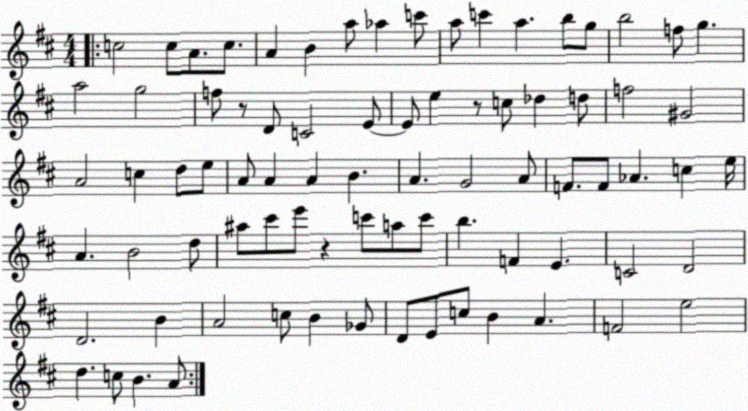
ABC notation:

X:1
T:
M:4/4
L:1/8
K:D
|: =c4 =c A3/2 =c3/2 | A2 B2 a _a2 =c' | a =c'2 a3 b g | b4 =f g3 |
a4 g4 | =f z D =C4 E- | E e2 z =c _d2 =d | =f4 ^G4 |
A4 =c2 d e | A A2 A2 B3 | A3 G4 A | =F3/2 =F _A3 =c2 e/2 |
A3 B4 d | ^a c' e' z2 =c' =a =c' | b3 =F2 E3 | =C4 D4 |
D6 B2 | A4 =c B2 _G | D E =c B2 A3 | =F4 e4 |
d3 =c B3 A :|